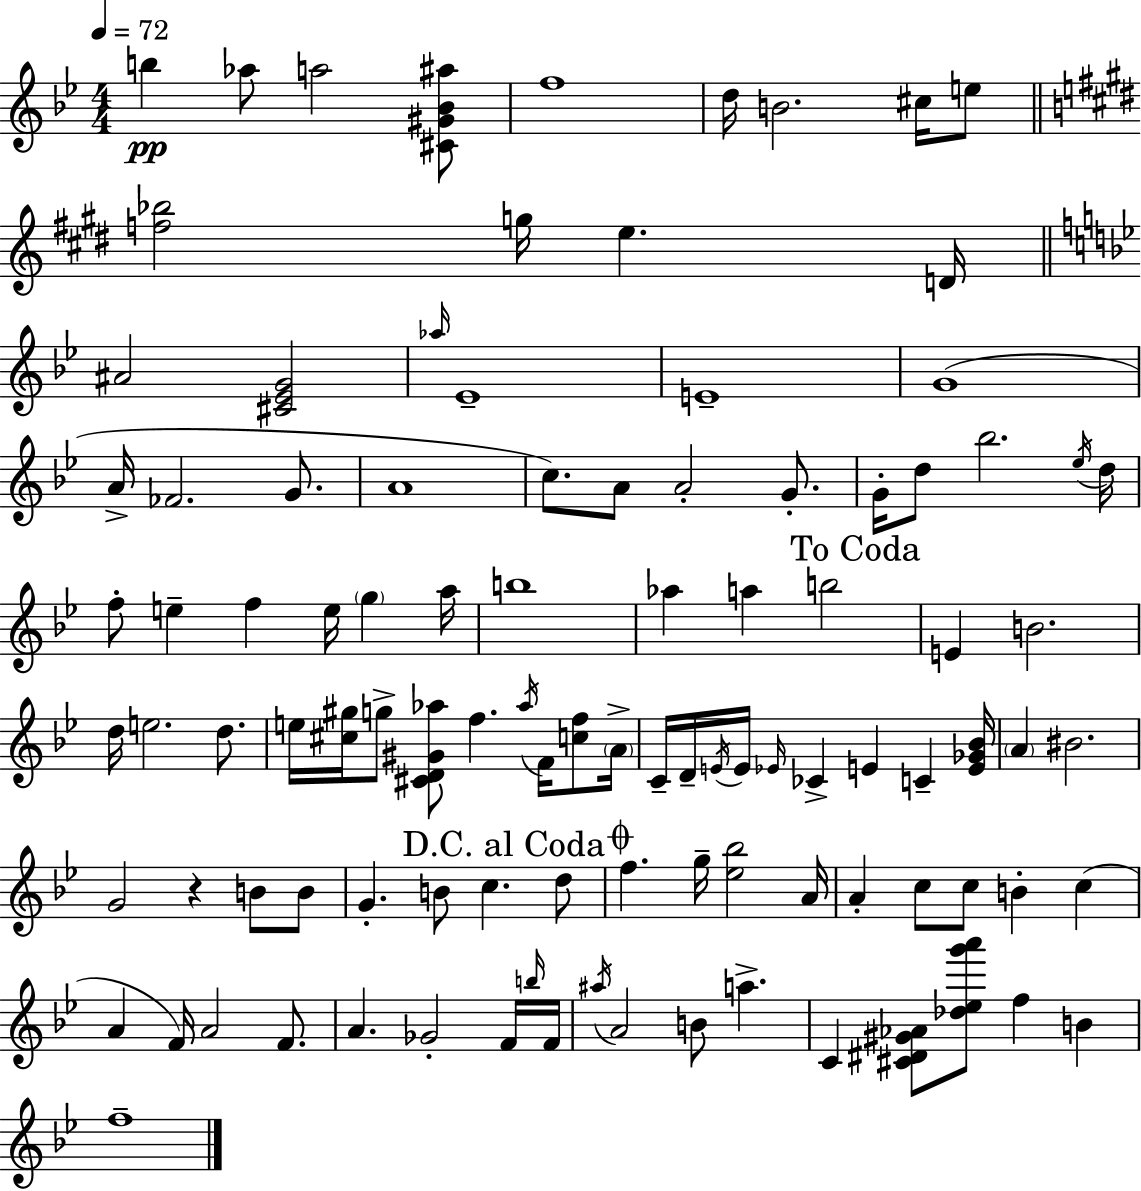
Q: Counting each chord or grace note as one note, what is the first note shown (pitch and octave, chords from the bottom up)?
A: B5